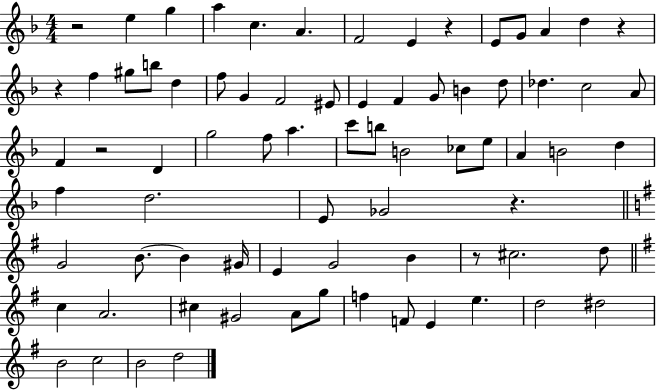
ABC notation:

X:1
T:
M:4/4
L:1/8
K:F
z4 e2 g2 | a2 c3 A3 | F4 E2 z2 | E G A2 d2 z2 |
z2 f2 ^g =b d2 | f G2 F4 ^E | E2 F2 G =B2 d | _d3 c4 A |
F2 z4 D2 | g4 f a3 | c' =b =B4 _c e | A2 =B4 d2 |
f2 d6 | E _G4 z3 ||
K:Em
G4 B3/2- B2 ^G/2 | E2 G4 B2 | z ^c6 d ||
K:Em
c2 A6 | ^c2 ^G4 A =g | =f2 =F E2 e3 | d4 ^d4 |
B4 c4 | B4 d4 |]